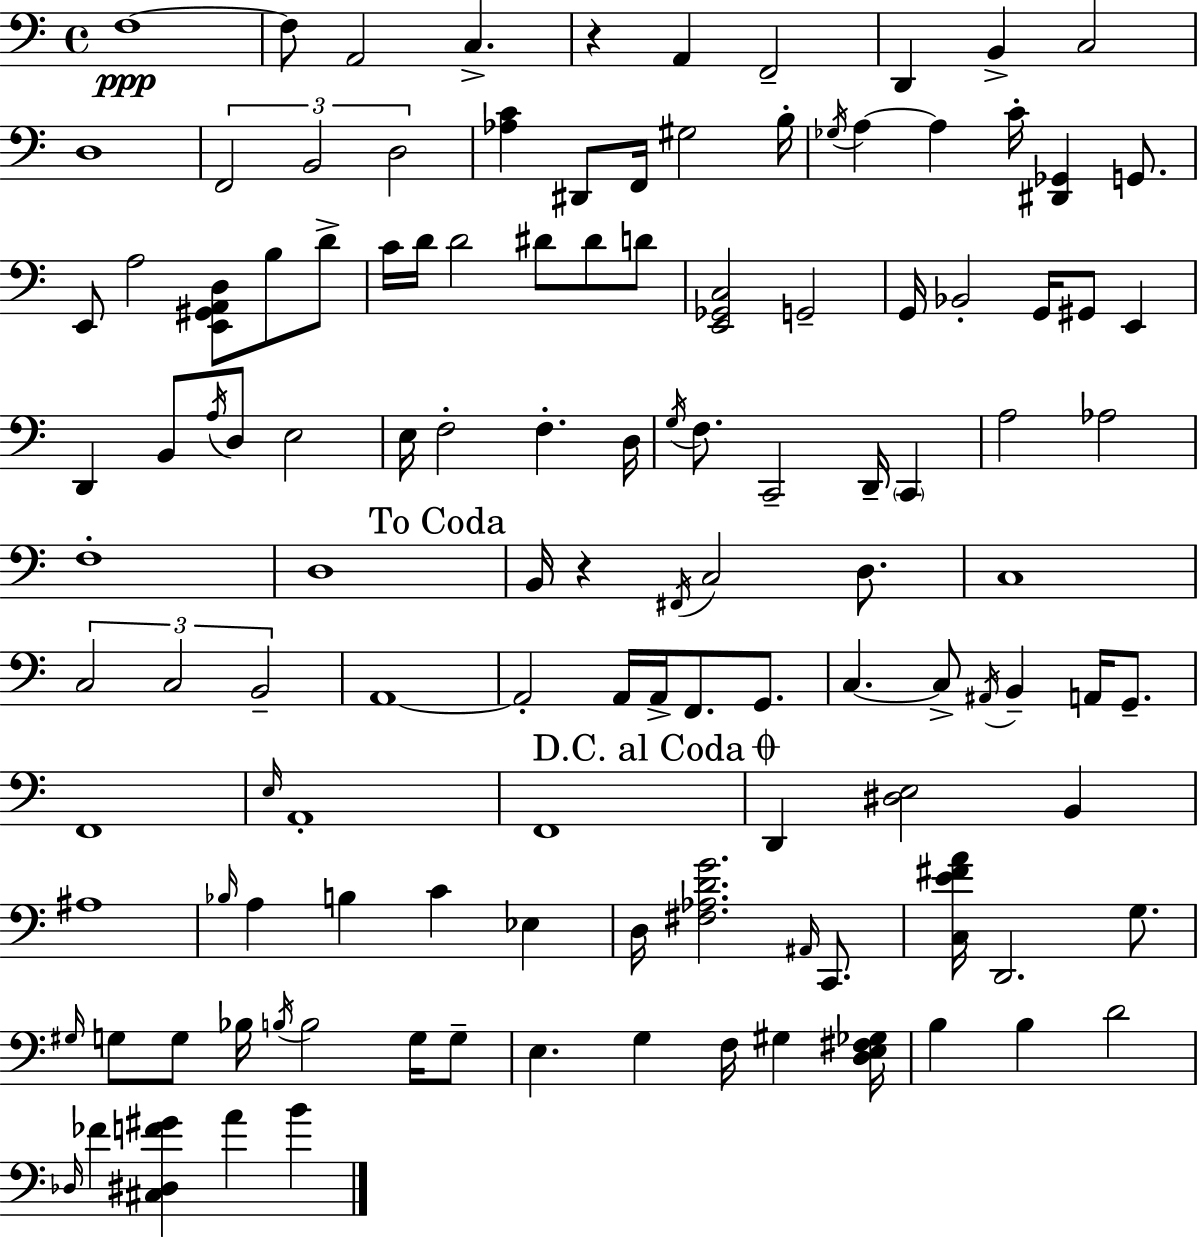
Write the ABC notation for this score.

X:1
T:
M:C
L:1/8
K:Am clef=bass
!ppp!F,8- | F, A,,4 !accent!C,3 | z2 A,,2 !tenuto!F,,4 | D,,2 !accent!B,,2 C,4 |
D,8 | (3F,,4 B,,4 D,4 | [_A,C]2 ^D,, F,,/2 ^G,4 .B,/2 | {/_G,/2} A,2- A,2 .C/2 [^D,,_G,,]2 =G,,3/2 |
E,, A,4 [E,,^G,,A,,D,] B, !accent!D | C/2 D/2 D4 ^D ^D =D | [E,,_G,,C,]4 !tenuto!=G,,4 | G,,/2 ._B,,4 G,,/2 ^G,, E,,2 |
D,,2 B,, {/A,/2} D, E,4 | E,/2 .F,4 .F,3 D,/2 | {/G,/2} F,3/2 !tenuto!C,,4 !tenuto!D,,/2 C,,2 | A,4 _A,4 |
.F,8 | D,8 "^To Coda"| B,,/2 z2 {/^F,,/2} C,4 D,3/2 | C,8 |
(3C,4 C,4 !tenuto!B,,4 | A,,8- | .A,,4 A,,/2 !accent!A,,/2 F,,3/2 G,,3/2 | C,3- !accent!C, {/^A,,/2} !tenuto!B,,2 =A,,/2 !tenuto!G,,3/2 |
F,,8 | {E,/2} .A,,8 | F,,8 "^D.C. al Coda"| !coda!D,,2 [^D,E,]4 B,,2 |
^A,8 | {_B,/2} A,2 =B,2 C2 _E,2 | D,/2 [^F,_A,DG]6 {^A,,/2} C,,3/2 | [C,E^FA]/2 D,,6 G,3/2 |
{^G,/2} =G, =G, _B,/2 {/=B,/2} =B,4 =G,/2 !tenuto!=G, | E,3 G,2 F,/2 ^G,2 [D,E,^F,_G,]/2 | B,2 B,2 D4 | {_D,/2} _F2 [^C,^D,=F^G]2 A2 B2 |]